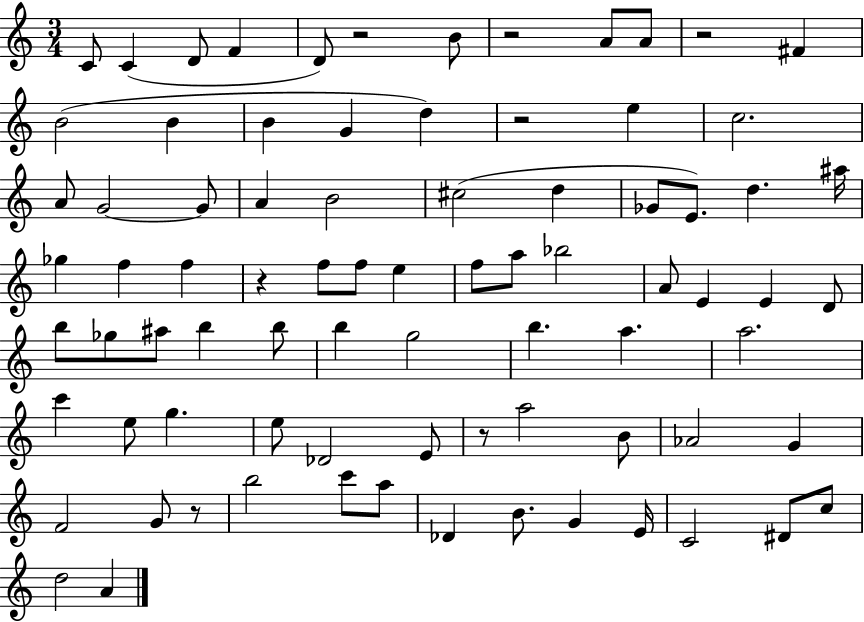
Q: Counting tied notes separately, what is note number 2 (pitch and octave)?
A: C4